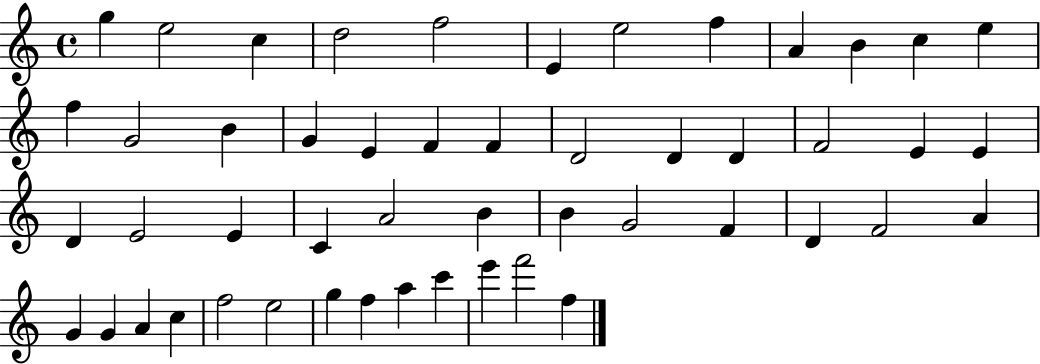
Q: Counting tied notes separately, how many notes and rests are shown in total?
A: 50